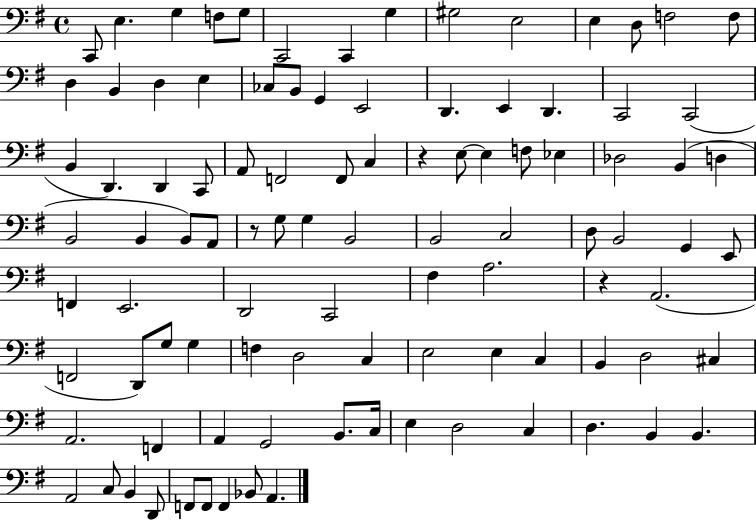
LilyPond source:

{
  \clef bass
  \time 4/4
  \defaultTimeSignature
  \key g \major
  c,8 e4. g4 f8 g8 | c,2 c,4 g4 | gis2 e2 | e4 d8 f2 f8 | \break d4 b,4 d4 e4 | ces8 b,8 g,4 e,2 | d,4. e,4 d,4. | c,2 c,2( | \break b,4 d,4.) d,4 c,8 | a,8 f,2 f,8 c4 | r4 e8~ e4 f8 ees4 | des2 b,4( d4 | \break b,2 b,4 b,8) a,8 | r8 g8 g4 b,2 | b,2 c2 | d8 b,2 g,4 e,8 | \break f,4 e,2. | d,2 c,2 | fis4 a2. | r4 a,2.( | \break f,2 d,8) g8 g4 | f4 d2 c4 | e2 e4 c4 | b,4 d2 cis4 | \break a,2. f,4 | a,4 g,2 b,8. c16 | e4 d2 c4 | d4. b,4 b,4. | \break a,2 c8 b,4 d,8 | f,8 f,8 f,4 bes,8 a,4. | \bar "|."
}